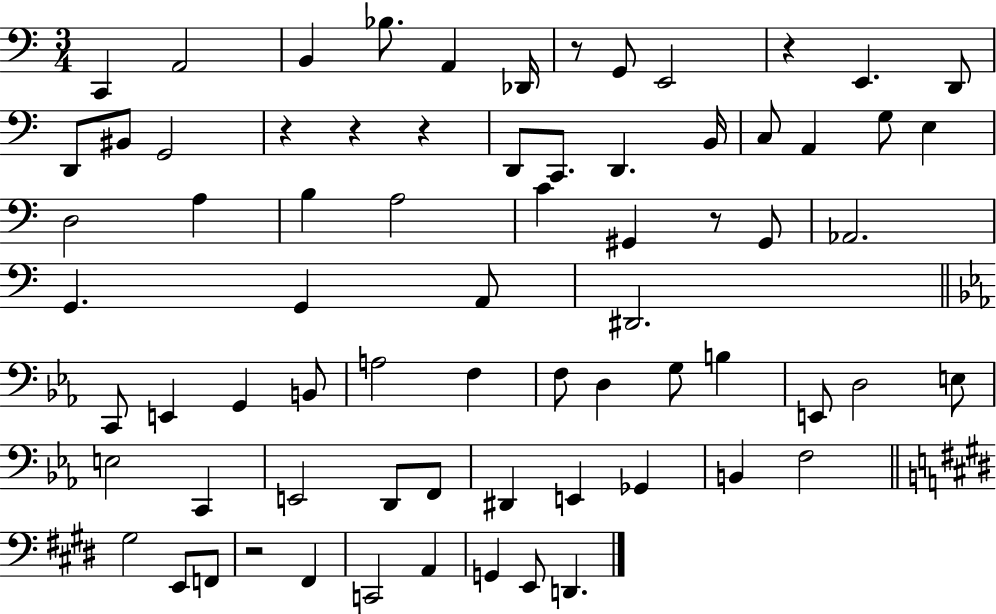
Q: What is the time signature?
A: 3/4